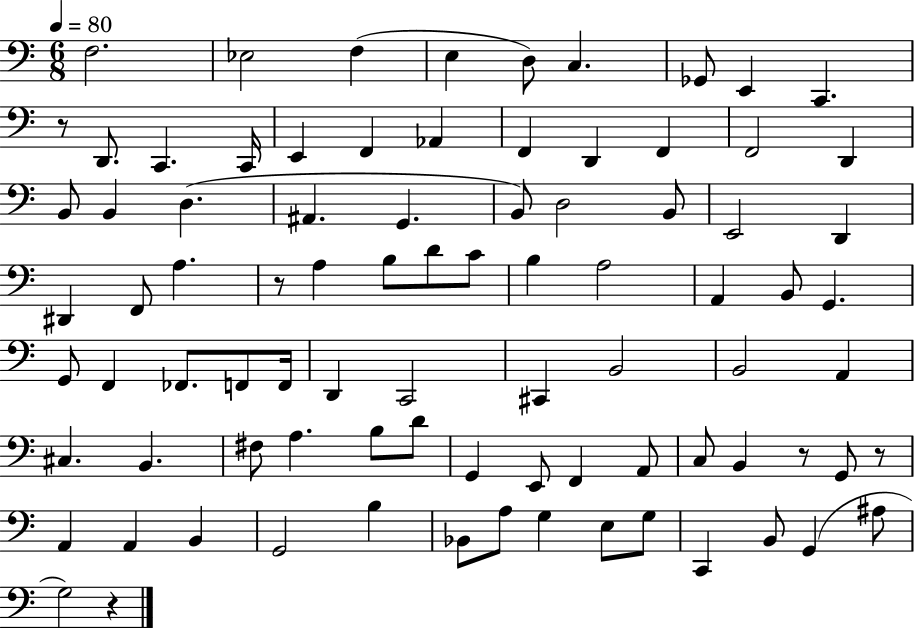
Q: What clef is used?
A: bass